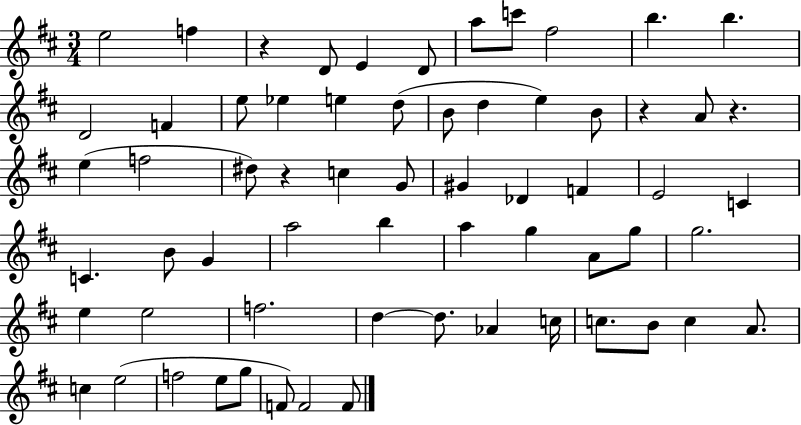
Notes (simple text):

E5/h F5/q R/q D4/e E4/q D4/e A5/e C6/e F#5/h B5/q. B5/q. D4/h F4/q E5/e Eb5/q E5/q D5/e B4/e D5/q E5/q B4/e R/q A4/e R/q. E5/q F5/h D#5/e R/q C5/q G4/e G#4/q Db4/q F4/q E4/h C4/q C4/q. B4/e G4/q A5/h B5/q A5/q G5/q A4/e G5/e G5/h. E5/q E5/h F5/h. D5/q D5/e. Ab4/q C5/s C5/e. B4/e C5/q A4/e. C5/q E5/h F5/h E5/e G5/e F4/e F4/h F4/e